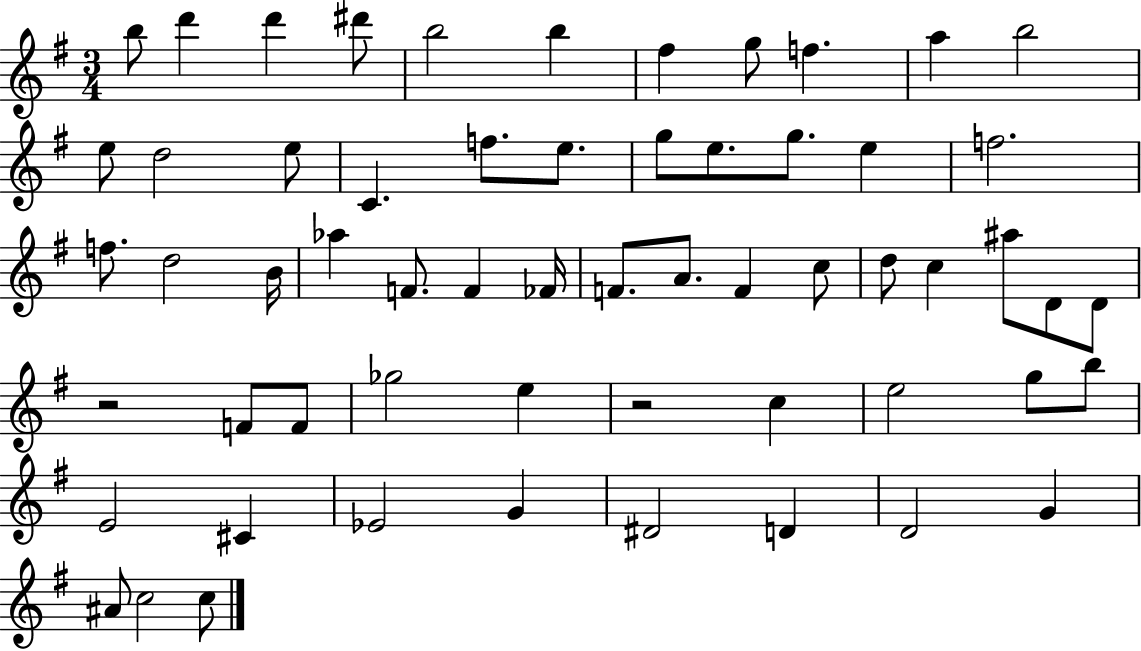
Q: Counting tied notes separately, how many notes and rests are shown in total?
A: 59